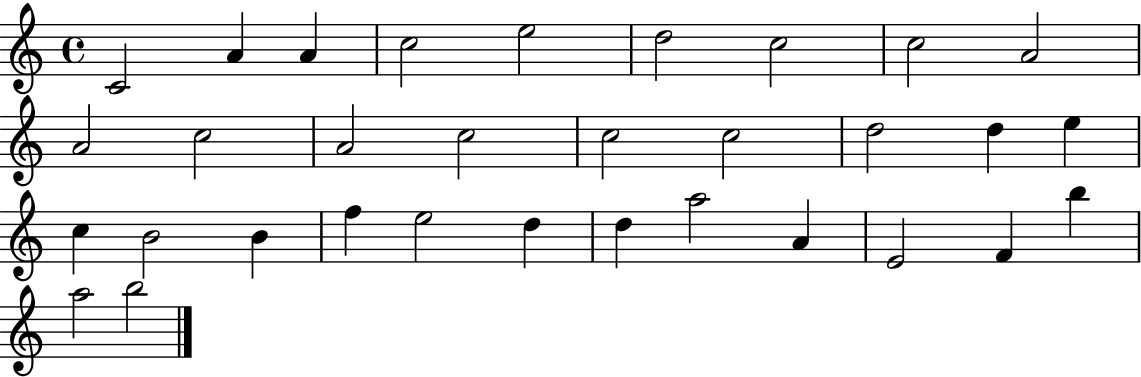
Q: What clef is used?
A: treble